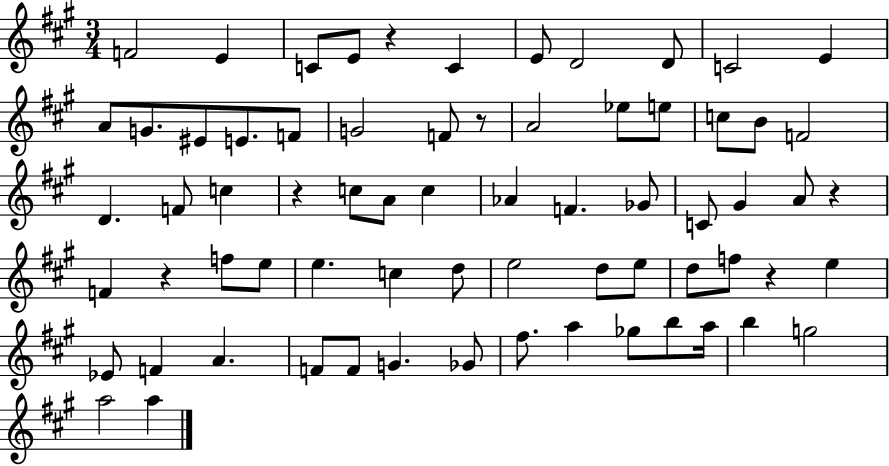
{
  \clef treble
  \numericTimeSignature
  \time 3/4
  \key a \major
  f'2 e'4 | c'8 e'8 r4 c'4 | e'8 d'2 d'8 | c'2 e'4 | \break a'8 g'8. eis'8 e'8. f'8 | g'2 f'8 r8 | a'2 ees''8 e''8 | c''8 b'8 f'2 | \break d'4. f'8 c''4 | r4 c''8 a'8 c''4 | aes'4 f'4. ges'8 | c'8 gis'4 a'8 r4 | \break f'4 r4 f''8 e''8 | e''4. c''4 d''8 | e''2 d''8 e''8 | d''8 f''8 r4 e''4 | \break ees'8 f'4 a'4. | f'8 f'8 g'4. ges'8 | fis''8. a''4 ges''8 b''8 a''16 | b''4 g''2 | \break a''2 a''4 | \bar "|."
}